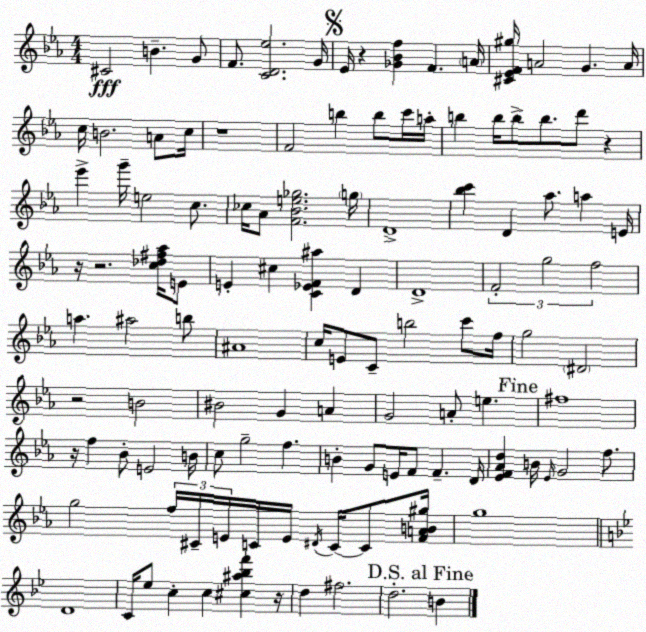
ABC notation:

X:1
T:
M:4/4
L:1/8
K:Eb
!fff!^C4 !tenuto!=B3 G | F3/2 [CDe]6 G/2 !segno!| E/2 z2 [_GBf]2 F3 =A/2 | [^CEF^g]/2 =A4 =G3 =A/2 |
c/2 =B6 =A c/2 | z8 | F4 =b2 =b c'/2 .=a/2 | =b2 =b/2 !accent!=b =b3/2 d' z2 |
!accent!e'2 !tenuto!g'/2 =e4 c3/2 | _c/2 A [FB=e_g]6 =g/2 | !accent!D8 | [bc']2 D2 a3/2 =a2 =E/2 |
z/2 z6 [c_d^fa]/2 =E | .=E2 ^c2 [=C_EF^a]2 D2 | !accent!D8 | (3.F4 g4 f4 |
=a3 ^a4 =b | ^A8 | c/2 =E !tenuto!C =b4 c' f/2 | g4 ^D4 |
z4 =B4 | ^B4 G2 =A2 | G4 .=A =e3 "^Fine"| ^f8 |
z/2 f2 .B =E4 =B/2 | c !tenuto!g4 f3 | .=B2 G =E/2 F !tenuto!F3 D/2 | [EFAd]2 =B/2 {E/2} G4 f3/2 |
g4 (3f/2 !tenuto!^C/2 =E/2 =C/2 =E/2 {/^D/2} =C/2- =C [F=A=B^g]/2 | g8 ||
K:Gm
D8 | C/2 e .c2 c2 [^c^abf']2 z/2 | d2 ^f6 | .d6 =B2 "^D.S. al Fine"|]